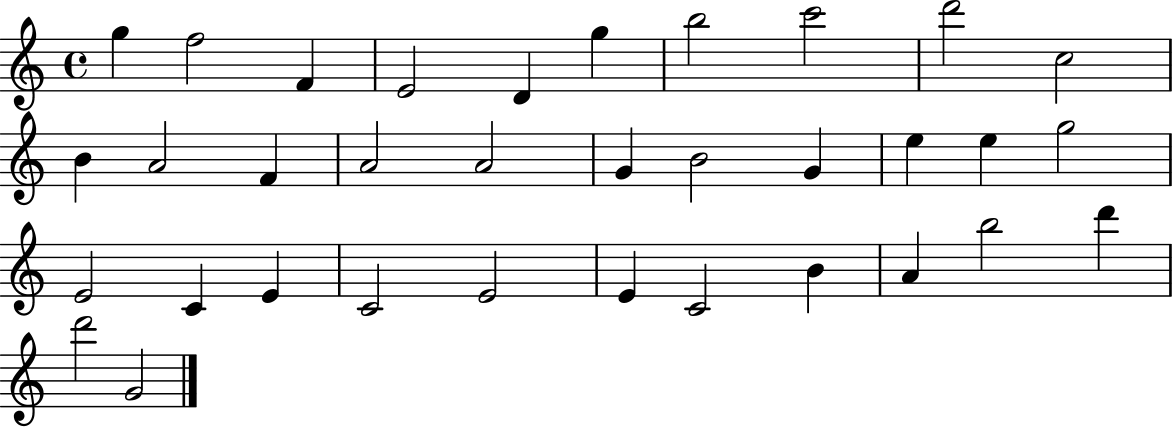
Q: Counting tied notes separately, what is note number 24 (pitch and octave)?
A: E4